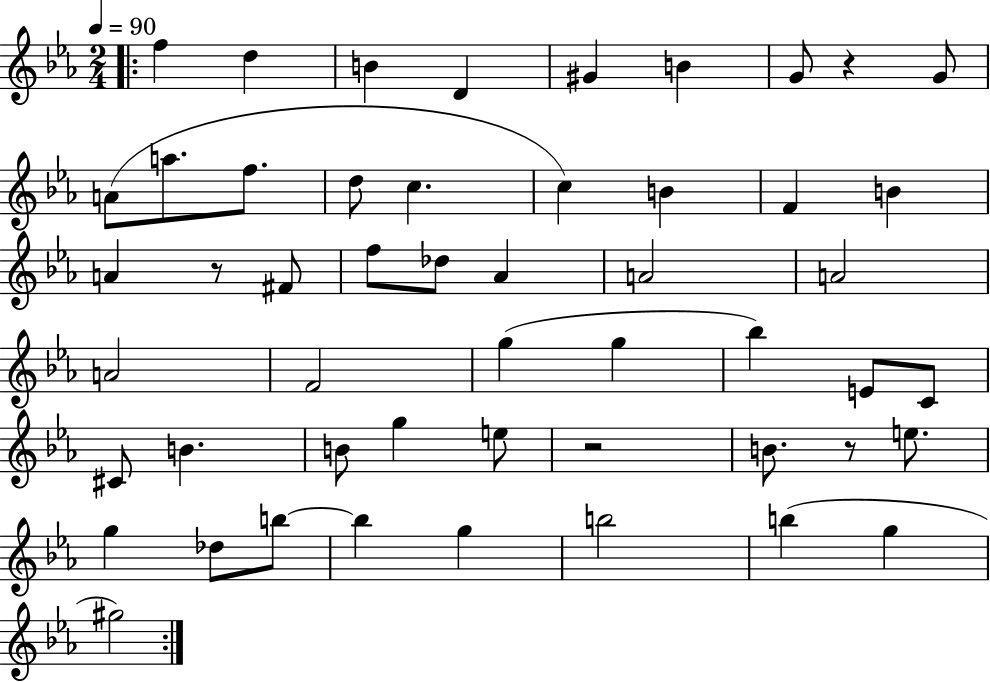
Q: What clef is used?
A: treble